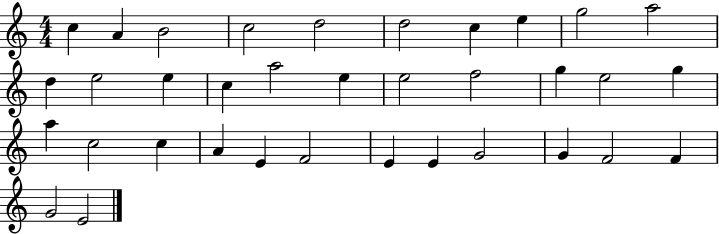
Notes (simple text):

C5/q A4/q B4/h C5/h D5/h D5/h C5/q E5/q G5/h A5/h D5/q E5/h E5/q C5/q A5/h E5/q E5/h F5/h G5/q E5/h G5/q A5/q C5/h C5/q A4/q E4/q F4/h E4/q E4/q G4/h G4/q F4/h F4/q G4/h E4/h